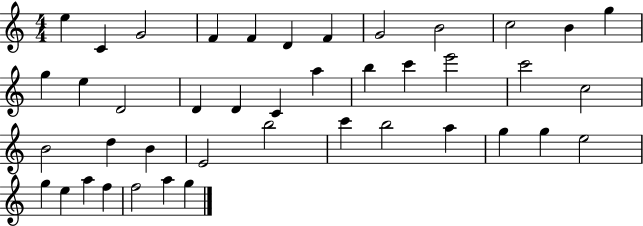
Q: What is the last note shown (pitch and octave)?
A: G5